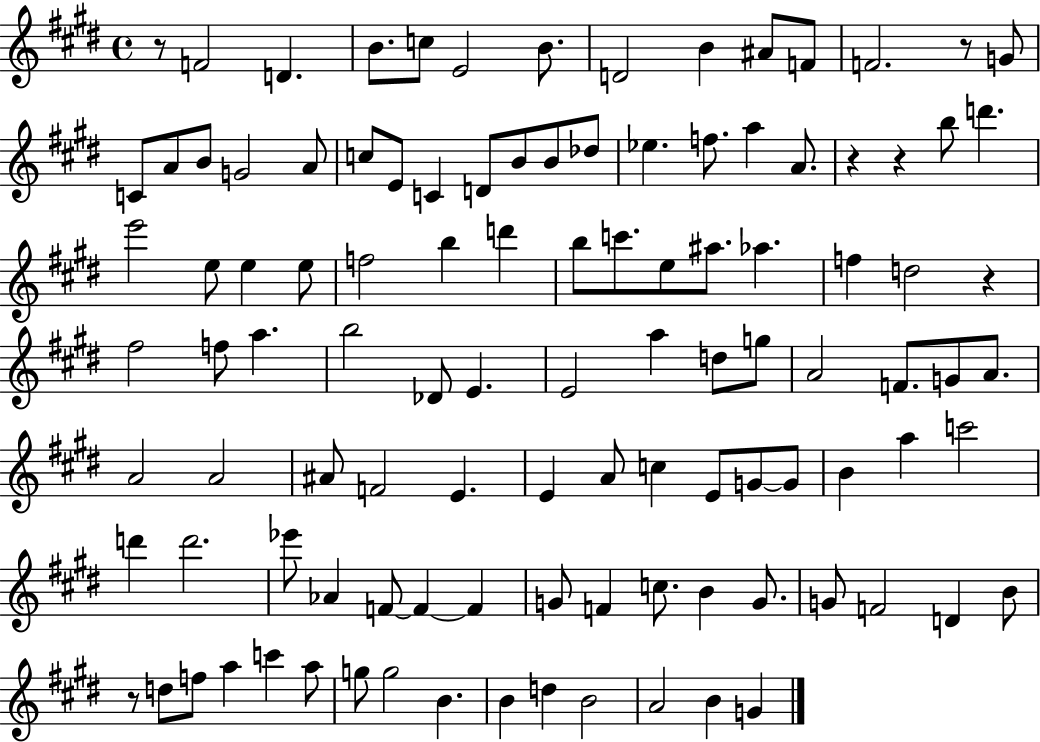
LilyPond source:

{
  \clef treble
  \time 4/4
  \defaultTimeSignature
  \key e \major
  r8 f'2 d'4. | b'8. c''8 e'2 b'8. | d'2 b'4 ais'8 f'8 | f'2. r8 g'8 | \break c'8 a'8 b'8 g'2 a'8 | c''8 e'8 c'4 d'8 b'8 b'8 des''8 | ees''4. f''8. a''4 a'8. | r4 r4 b''8 d'''4. | \break e'''2 e''8 e''4 e''8 | f''2 b''4 d'''4 | b''8 c'''8. e''8 ais''8. aes''4. | f''4 d''2 r4 | \break fis''2 f''8 a''4. | b''2 des'8 e'4. | e'2 a''4 d''8 g''8 | a'2 f'8. g'8 a'8. | \break a'2 a'2 | ais'8 f'2 e'4. | e'4 a'8 c''4 e'8 g'8~ g'8 | b'4 a''4 c'''2 | \break d'''4 d'''2. | ees'''8 aes'4 f'8~ f'4~ f'4 | g'8 f'4 c''8. b'4 g'8. | g'8 f'2 d'4 b'8 | \break r8 d''8 f''8 a''4 c'''4 a''8 | g''8 g''2 b'4. | b'4 d''4 b'2 | a'2 b'4 g'4 | \break \bar "|."
}